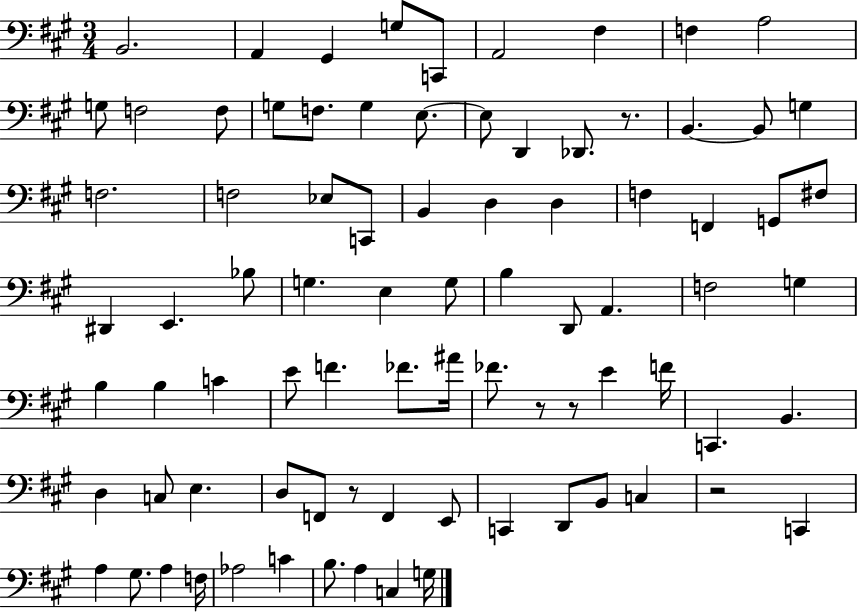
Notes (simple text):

B2/h. A2/q G#2/q G3/e C2/e A2/h F#3/q F3/q A3/h G3/e F3/h F3/e G3/e F3/e. G3/q E3/e. E3/e D2/q Db2/e. R/e. B2/q. B2/e G3/q F3/h. F3/h Eb3/e C2/e B2/q D3/q D3/q F3/q F2/q G2/e F#3/e D#2/q E2/q. Bb3/e G3/q. E3/q G3/e B3/q D2/e A2/q. F3/h G3/q B3/q B3/q C4/q E4/e F4/q. Fb4/e. A#4/s Fb4/e. R/e R/e E4/q F4/s C2/q. B2/q. D3/q C3/e E3/q. D3/e F2/e R/e F2/q E2/e C2/q D2/e B2/e C3/q R/h C2/q A3/q G#3/e. A3/q F3/s Ab3/h C4/q B3/e. A3/q C3/q G3/s